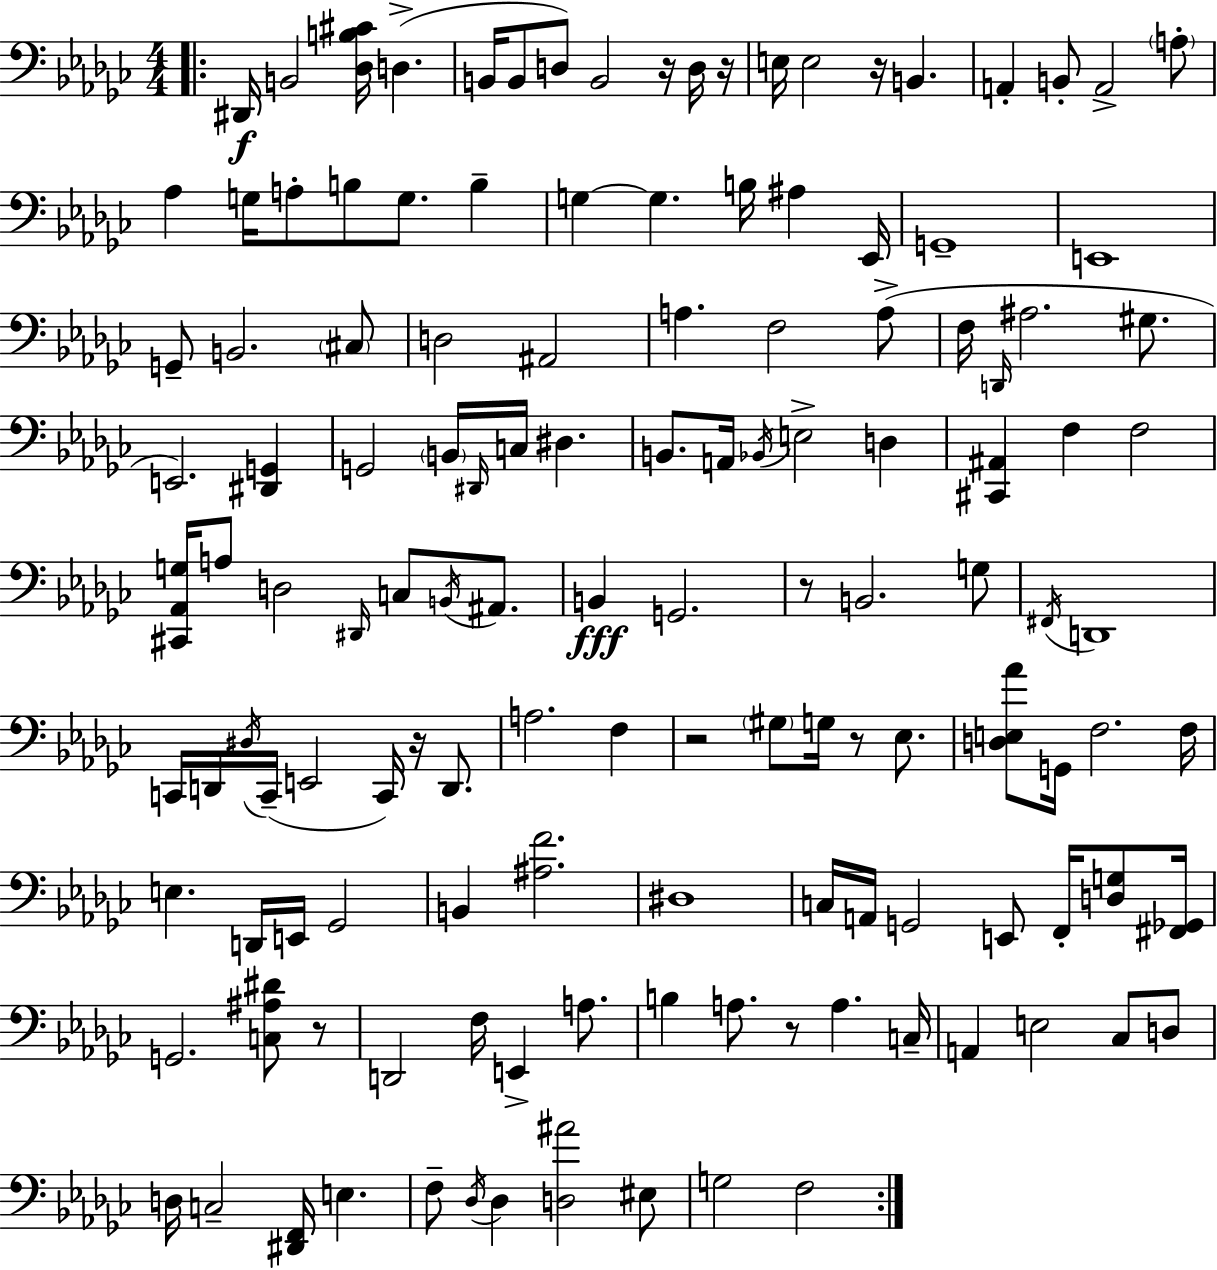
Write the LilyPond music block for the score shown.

{
  \clef bass
  \numericTimeSignature
  \time 4/4
  \key ees \minor
  \repeat volta 2 { \bar ".|:" dis,16\f b,2 <des b cis'>16 d4.->( | b,16 b,8 d8) b,2 r16 d16 r16 | e16 e2 r16 b,4. | a,4-. b,8-. a,2-> \parenthesize a8-. | \break aes4 g16 a8-. b8 g8. b4-- | g4~ g4. b16 ais4 ees,16 | g,1-- | e,1 | \break g,8-- b,2. \parenthesize cis8 | d2 ais,2 | a4. f2 a8->( | f16 \grace { d,16 } ais2. gis8. | \break e,2.) <dis, g,>4 | g,2 \parenthesize b,16 \grace { dis,16 } c16 dis4. | b,8. a,16 \acciaccatura { bes,16 } e2-> d4 | <cis, ais,>4 f4 f2 | \break <cis, aes, g>16 a8 d2 \grace { dis,16 } c8 \acciaccatura { b,16 } ais,8. | b,4\fff g,2. | r8 b,2. g8 | \acciaccatura { fis,16 } d,1 | \break c,16 d,16 \acciaccatura { dis16 } c,16--( e,2 c,16) r16 d,8. | a2. f4 | r2 \parenthesize gis8 g16 r8 ees8. | <d e aes'>8 g,16 f2. f16 | \break e4. d,16 e,16 ges,2 | b,4 <ais f'>2. | dis1 | c16 a,16 g,2 e,8 f,16-. <d g>8 <fis, ges,>16 | \break g,2. <c ais dis'>8 r8 | d,2 f16 e,4-> a8. | b4 a8. r8 a4. c16-- | a,4 e2 ces8 d8 | \break d16 c2-- <dis, f,>16 e4. | f8-- \acciaccatura { des16 } des4 <d ais'>2 eis8 | g2 f2 | }
}